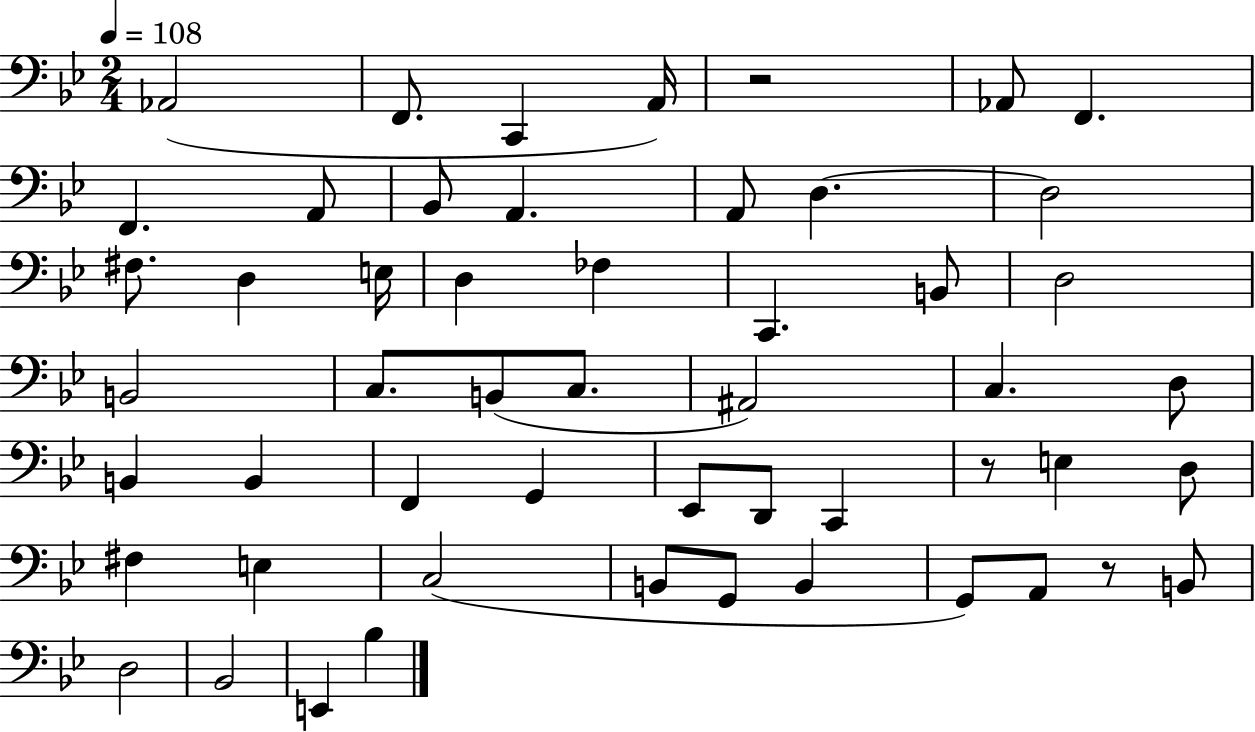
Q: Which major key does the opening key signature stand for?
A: Bb major